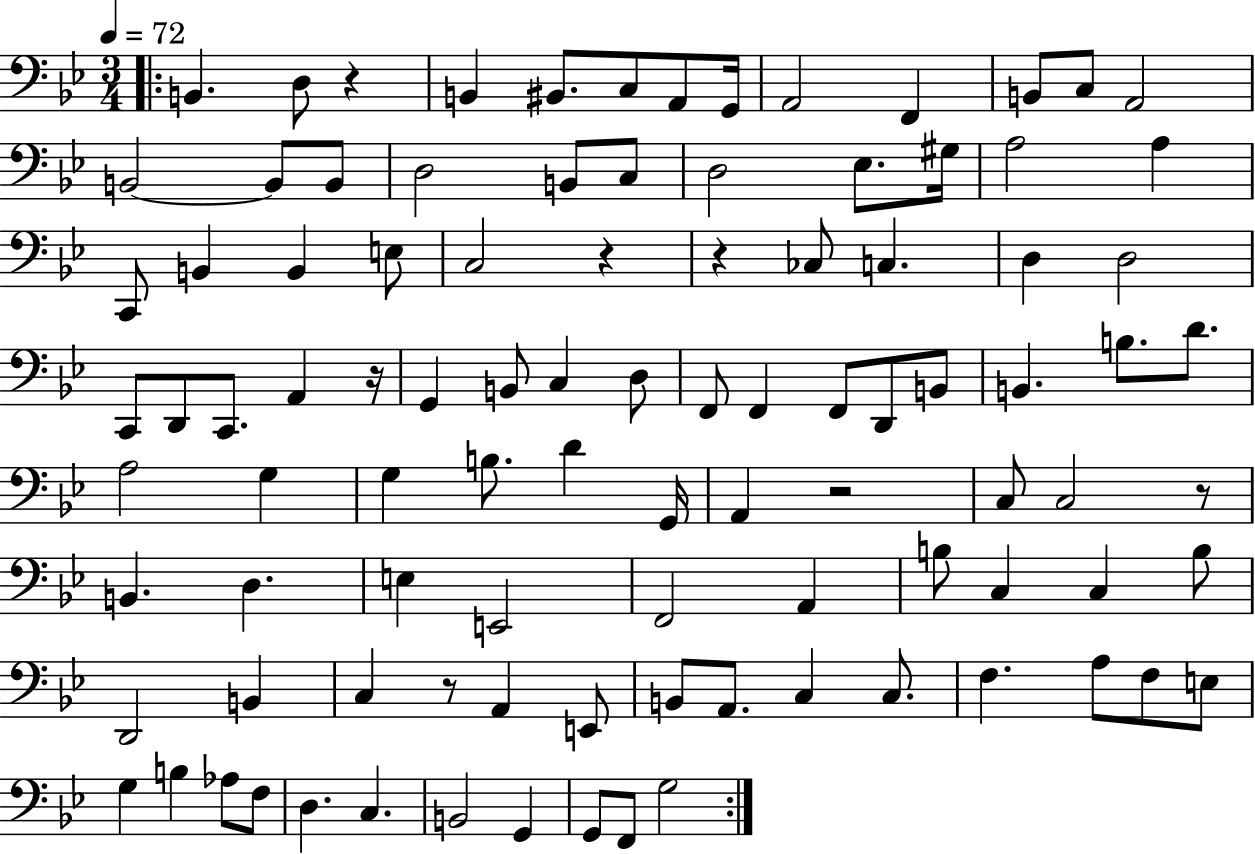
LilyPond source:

{
  \clef bass
  \numericTimeSignature
  \time 3/4
  \key bes \major
  \tempo 4 = 72
  \repeat volta 2 { \bar ".|:" b,4. d8 r4 | b,4 bis,8. c8 a,8 g,16 | a,2 f,4 | b,8 c8 a,2 | \break b,2~ b,8 b,8 | d2 b,8 c8 | d2 ees8. gis16 | a2 a4 | \break c,8 b,4 b,4 e8 | c2 r4 | r4 ces8 c4. | d4 d2 | \break c,8 d,8 c,8. a,4 r16 | g,4 b,8 c4 d8 | f,8 f,4 f,8 d,8 b,8 | b,4. b8. d'8. | \break a2 g4 | g4 b8. d'4 g,16 | a,4 r2 | c8 c2 r8 | \break b,4. d4. | e4 e,2 | f,2 a,4 | b8 c4 c4 b8 | \break d,2 b,4 | c4 r8 a,4 e,8 | b,8 a,8. c4 c8. | f4. a8 f8 e8 | \break g4 b4 aes8 f8 | d4. c4. | b,2 g,4 | g,8 f,8 g2 | \break }
}